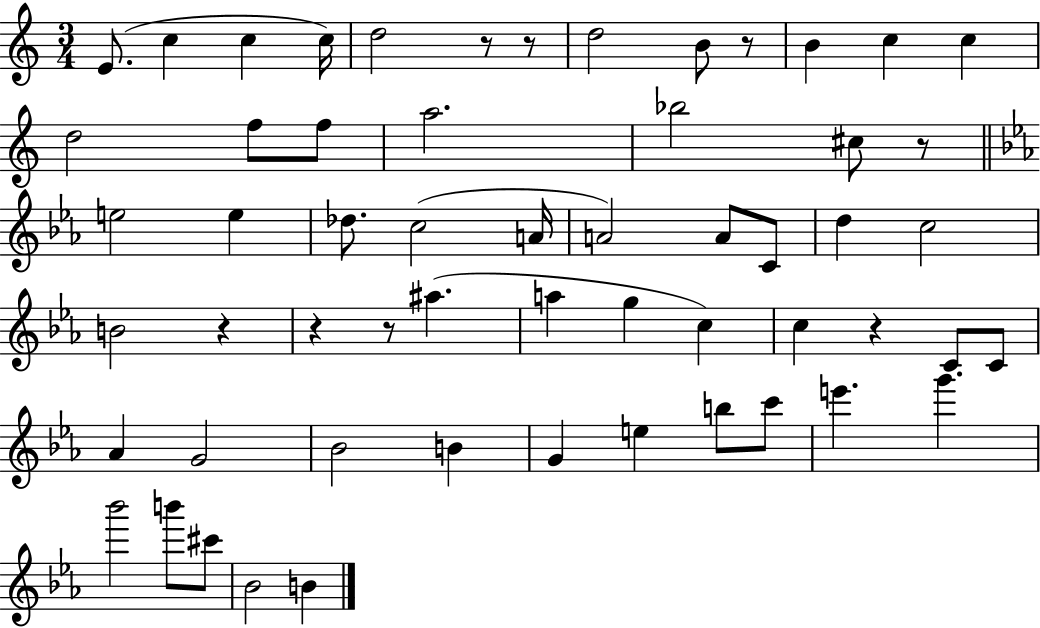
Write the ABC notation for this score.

X:1
T:
M:3/4
L:1/8
K:C
(E3/2 c2 c2 c/2) | d4 z z | d4 B z | B2 c2 c2 |
d4 f f | a6 | _b4 ^c z ||
K:Eb
=e4 =e2 | _d3/2 (c4 =A/2 | =A4) =A C | d2 c4 |
=B4 z2 | z2 z (^a3 | =a2 g2 c2) | c2 z2 C C |
A2 G4 | B4 =B2 | G2 =e2 =b c' | =e'3 g'3 |
b'4 =b' ^c' | B4 =B2 |]